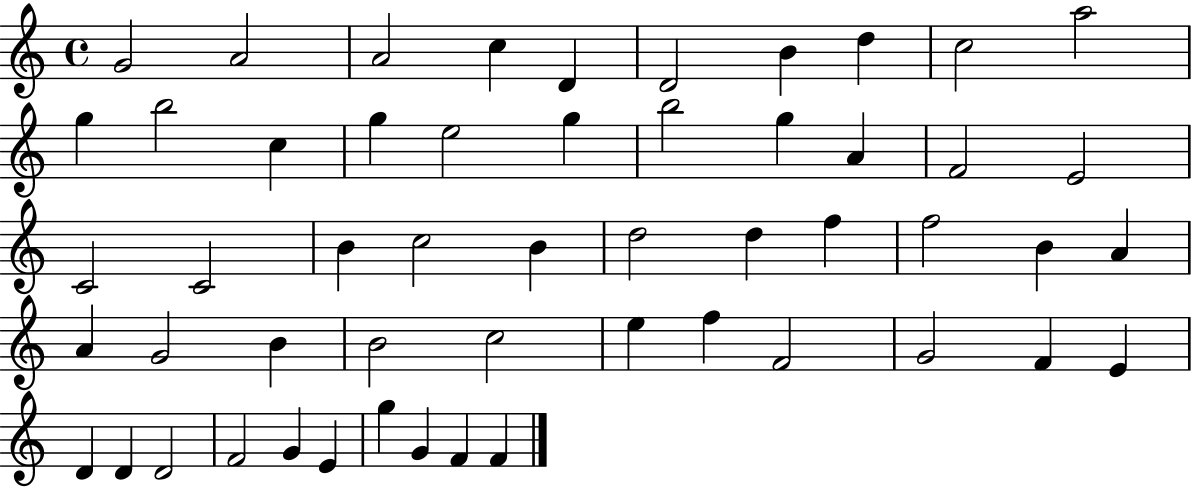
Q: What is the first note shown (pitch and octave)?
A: G4